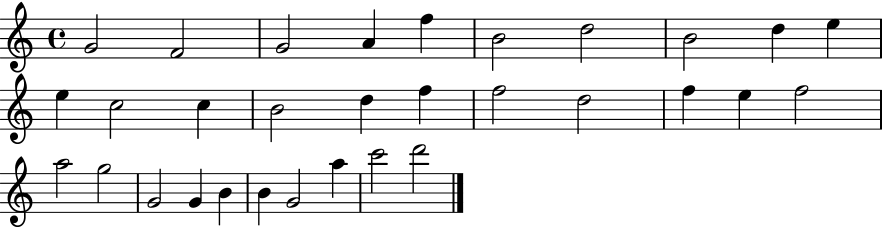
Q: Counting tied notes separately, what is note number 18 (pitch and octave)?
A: D5